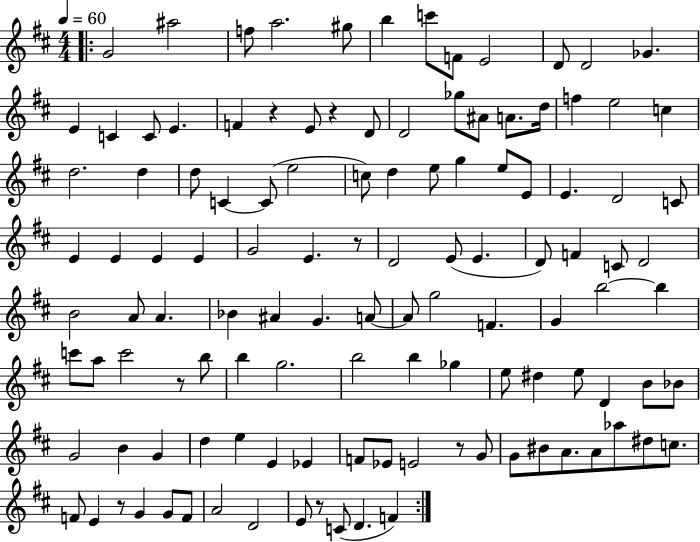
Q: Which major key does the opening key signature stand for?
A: D major